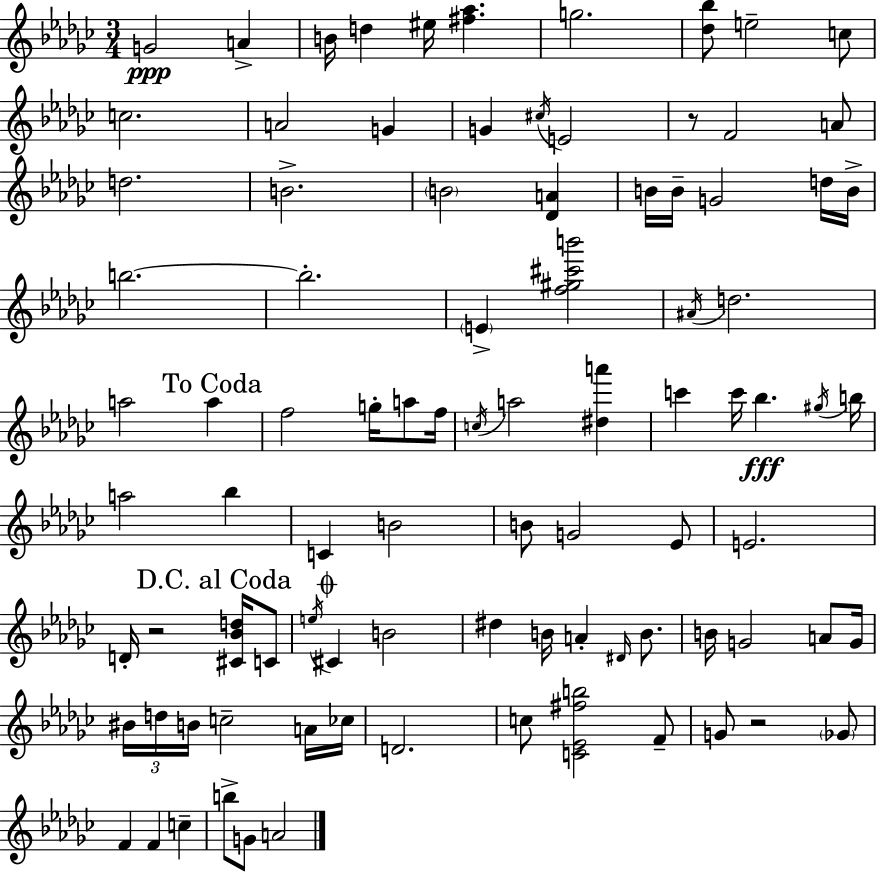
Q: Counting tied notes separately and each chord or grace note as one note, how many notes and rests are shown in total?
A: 91